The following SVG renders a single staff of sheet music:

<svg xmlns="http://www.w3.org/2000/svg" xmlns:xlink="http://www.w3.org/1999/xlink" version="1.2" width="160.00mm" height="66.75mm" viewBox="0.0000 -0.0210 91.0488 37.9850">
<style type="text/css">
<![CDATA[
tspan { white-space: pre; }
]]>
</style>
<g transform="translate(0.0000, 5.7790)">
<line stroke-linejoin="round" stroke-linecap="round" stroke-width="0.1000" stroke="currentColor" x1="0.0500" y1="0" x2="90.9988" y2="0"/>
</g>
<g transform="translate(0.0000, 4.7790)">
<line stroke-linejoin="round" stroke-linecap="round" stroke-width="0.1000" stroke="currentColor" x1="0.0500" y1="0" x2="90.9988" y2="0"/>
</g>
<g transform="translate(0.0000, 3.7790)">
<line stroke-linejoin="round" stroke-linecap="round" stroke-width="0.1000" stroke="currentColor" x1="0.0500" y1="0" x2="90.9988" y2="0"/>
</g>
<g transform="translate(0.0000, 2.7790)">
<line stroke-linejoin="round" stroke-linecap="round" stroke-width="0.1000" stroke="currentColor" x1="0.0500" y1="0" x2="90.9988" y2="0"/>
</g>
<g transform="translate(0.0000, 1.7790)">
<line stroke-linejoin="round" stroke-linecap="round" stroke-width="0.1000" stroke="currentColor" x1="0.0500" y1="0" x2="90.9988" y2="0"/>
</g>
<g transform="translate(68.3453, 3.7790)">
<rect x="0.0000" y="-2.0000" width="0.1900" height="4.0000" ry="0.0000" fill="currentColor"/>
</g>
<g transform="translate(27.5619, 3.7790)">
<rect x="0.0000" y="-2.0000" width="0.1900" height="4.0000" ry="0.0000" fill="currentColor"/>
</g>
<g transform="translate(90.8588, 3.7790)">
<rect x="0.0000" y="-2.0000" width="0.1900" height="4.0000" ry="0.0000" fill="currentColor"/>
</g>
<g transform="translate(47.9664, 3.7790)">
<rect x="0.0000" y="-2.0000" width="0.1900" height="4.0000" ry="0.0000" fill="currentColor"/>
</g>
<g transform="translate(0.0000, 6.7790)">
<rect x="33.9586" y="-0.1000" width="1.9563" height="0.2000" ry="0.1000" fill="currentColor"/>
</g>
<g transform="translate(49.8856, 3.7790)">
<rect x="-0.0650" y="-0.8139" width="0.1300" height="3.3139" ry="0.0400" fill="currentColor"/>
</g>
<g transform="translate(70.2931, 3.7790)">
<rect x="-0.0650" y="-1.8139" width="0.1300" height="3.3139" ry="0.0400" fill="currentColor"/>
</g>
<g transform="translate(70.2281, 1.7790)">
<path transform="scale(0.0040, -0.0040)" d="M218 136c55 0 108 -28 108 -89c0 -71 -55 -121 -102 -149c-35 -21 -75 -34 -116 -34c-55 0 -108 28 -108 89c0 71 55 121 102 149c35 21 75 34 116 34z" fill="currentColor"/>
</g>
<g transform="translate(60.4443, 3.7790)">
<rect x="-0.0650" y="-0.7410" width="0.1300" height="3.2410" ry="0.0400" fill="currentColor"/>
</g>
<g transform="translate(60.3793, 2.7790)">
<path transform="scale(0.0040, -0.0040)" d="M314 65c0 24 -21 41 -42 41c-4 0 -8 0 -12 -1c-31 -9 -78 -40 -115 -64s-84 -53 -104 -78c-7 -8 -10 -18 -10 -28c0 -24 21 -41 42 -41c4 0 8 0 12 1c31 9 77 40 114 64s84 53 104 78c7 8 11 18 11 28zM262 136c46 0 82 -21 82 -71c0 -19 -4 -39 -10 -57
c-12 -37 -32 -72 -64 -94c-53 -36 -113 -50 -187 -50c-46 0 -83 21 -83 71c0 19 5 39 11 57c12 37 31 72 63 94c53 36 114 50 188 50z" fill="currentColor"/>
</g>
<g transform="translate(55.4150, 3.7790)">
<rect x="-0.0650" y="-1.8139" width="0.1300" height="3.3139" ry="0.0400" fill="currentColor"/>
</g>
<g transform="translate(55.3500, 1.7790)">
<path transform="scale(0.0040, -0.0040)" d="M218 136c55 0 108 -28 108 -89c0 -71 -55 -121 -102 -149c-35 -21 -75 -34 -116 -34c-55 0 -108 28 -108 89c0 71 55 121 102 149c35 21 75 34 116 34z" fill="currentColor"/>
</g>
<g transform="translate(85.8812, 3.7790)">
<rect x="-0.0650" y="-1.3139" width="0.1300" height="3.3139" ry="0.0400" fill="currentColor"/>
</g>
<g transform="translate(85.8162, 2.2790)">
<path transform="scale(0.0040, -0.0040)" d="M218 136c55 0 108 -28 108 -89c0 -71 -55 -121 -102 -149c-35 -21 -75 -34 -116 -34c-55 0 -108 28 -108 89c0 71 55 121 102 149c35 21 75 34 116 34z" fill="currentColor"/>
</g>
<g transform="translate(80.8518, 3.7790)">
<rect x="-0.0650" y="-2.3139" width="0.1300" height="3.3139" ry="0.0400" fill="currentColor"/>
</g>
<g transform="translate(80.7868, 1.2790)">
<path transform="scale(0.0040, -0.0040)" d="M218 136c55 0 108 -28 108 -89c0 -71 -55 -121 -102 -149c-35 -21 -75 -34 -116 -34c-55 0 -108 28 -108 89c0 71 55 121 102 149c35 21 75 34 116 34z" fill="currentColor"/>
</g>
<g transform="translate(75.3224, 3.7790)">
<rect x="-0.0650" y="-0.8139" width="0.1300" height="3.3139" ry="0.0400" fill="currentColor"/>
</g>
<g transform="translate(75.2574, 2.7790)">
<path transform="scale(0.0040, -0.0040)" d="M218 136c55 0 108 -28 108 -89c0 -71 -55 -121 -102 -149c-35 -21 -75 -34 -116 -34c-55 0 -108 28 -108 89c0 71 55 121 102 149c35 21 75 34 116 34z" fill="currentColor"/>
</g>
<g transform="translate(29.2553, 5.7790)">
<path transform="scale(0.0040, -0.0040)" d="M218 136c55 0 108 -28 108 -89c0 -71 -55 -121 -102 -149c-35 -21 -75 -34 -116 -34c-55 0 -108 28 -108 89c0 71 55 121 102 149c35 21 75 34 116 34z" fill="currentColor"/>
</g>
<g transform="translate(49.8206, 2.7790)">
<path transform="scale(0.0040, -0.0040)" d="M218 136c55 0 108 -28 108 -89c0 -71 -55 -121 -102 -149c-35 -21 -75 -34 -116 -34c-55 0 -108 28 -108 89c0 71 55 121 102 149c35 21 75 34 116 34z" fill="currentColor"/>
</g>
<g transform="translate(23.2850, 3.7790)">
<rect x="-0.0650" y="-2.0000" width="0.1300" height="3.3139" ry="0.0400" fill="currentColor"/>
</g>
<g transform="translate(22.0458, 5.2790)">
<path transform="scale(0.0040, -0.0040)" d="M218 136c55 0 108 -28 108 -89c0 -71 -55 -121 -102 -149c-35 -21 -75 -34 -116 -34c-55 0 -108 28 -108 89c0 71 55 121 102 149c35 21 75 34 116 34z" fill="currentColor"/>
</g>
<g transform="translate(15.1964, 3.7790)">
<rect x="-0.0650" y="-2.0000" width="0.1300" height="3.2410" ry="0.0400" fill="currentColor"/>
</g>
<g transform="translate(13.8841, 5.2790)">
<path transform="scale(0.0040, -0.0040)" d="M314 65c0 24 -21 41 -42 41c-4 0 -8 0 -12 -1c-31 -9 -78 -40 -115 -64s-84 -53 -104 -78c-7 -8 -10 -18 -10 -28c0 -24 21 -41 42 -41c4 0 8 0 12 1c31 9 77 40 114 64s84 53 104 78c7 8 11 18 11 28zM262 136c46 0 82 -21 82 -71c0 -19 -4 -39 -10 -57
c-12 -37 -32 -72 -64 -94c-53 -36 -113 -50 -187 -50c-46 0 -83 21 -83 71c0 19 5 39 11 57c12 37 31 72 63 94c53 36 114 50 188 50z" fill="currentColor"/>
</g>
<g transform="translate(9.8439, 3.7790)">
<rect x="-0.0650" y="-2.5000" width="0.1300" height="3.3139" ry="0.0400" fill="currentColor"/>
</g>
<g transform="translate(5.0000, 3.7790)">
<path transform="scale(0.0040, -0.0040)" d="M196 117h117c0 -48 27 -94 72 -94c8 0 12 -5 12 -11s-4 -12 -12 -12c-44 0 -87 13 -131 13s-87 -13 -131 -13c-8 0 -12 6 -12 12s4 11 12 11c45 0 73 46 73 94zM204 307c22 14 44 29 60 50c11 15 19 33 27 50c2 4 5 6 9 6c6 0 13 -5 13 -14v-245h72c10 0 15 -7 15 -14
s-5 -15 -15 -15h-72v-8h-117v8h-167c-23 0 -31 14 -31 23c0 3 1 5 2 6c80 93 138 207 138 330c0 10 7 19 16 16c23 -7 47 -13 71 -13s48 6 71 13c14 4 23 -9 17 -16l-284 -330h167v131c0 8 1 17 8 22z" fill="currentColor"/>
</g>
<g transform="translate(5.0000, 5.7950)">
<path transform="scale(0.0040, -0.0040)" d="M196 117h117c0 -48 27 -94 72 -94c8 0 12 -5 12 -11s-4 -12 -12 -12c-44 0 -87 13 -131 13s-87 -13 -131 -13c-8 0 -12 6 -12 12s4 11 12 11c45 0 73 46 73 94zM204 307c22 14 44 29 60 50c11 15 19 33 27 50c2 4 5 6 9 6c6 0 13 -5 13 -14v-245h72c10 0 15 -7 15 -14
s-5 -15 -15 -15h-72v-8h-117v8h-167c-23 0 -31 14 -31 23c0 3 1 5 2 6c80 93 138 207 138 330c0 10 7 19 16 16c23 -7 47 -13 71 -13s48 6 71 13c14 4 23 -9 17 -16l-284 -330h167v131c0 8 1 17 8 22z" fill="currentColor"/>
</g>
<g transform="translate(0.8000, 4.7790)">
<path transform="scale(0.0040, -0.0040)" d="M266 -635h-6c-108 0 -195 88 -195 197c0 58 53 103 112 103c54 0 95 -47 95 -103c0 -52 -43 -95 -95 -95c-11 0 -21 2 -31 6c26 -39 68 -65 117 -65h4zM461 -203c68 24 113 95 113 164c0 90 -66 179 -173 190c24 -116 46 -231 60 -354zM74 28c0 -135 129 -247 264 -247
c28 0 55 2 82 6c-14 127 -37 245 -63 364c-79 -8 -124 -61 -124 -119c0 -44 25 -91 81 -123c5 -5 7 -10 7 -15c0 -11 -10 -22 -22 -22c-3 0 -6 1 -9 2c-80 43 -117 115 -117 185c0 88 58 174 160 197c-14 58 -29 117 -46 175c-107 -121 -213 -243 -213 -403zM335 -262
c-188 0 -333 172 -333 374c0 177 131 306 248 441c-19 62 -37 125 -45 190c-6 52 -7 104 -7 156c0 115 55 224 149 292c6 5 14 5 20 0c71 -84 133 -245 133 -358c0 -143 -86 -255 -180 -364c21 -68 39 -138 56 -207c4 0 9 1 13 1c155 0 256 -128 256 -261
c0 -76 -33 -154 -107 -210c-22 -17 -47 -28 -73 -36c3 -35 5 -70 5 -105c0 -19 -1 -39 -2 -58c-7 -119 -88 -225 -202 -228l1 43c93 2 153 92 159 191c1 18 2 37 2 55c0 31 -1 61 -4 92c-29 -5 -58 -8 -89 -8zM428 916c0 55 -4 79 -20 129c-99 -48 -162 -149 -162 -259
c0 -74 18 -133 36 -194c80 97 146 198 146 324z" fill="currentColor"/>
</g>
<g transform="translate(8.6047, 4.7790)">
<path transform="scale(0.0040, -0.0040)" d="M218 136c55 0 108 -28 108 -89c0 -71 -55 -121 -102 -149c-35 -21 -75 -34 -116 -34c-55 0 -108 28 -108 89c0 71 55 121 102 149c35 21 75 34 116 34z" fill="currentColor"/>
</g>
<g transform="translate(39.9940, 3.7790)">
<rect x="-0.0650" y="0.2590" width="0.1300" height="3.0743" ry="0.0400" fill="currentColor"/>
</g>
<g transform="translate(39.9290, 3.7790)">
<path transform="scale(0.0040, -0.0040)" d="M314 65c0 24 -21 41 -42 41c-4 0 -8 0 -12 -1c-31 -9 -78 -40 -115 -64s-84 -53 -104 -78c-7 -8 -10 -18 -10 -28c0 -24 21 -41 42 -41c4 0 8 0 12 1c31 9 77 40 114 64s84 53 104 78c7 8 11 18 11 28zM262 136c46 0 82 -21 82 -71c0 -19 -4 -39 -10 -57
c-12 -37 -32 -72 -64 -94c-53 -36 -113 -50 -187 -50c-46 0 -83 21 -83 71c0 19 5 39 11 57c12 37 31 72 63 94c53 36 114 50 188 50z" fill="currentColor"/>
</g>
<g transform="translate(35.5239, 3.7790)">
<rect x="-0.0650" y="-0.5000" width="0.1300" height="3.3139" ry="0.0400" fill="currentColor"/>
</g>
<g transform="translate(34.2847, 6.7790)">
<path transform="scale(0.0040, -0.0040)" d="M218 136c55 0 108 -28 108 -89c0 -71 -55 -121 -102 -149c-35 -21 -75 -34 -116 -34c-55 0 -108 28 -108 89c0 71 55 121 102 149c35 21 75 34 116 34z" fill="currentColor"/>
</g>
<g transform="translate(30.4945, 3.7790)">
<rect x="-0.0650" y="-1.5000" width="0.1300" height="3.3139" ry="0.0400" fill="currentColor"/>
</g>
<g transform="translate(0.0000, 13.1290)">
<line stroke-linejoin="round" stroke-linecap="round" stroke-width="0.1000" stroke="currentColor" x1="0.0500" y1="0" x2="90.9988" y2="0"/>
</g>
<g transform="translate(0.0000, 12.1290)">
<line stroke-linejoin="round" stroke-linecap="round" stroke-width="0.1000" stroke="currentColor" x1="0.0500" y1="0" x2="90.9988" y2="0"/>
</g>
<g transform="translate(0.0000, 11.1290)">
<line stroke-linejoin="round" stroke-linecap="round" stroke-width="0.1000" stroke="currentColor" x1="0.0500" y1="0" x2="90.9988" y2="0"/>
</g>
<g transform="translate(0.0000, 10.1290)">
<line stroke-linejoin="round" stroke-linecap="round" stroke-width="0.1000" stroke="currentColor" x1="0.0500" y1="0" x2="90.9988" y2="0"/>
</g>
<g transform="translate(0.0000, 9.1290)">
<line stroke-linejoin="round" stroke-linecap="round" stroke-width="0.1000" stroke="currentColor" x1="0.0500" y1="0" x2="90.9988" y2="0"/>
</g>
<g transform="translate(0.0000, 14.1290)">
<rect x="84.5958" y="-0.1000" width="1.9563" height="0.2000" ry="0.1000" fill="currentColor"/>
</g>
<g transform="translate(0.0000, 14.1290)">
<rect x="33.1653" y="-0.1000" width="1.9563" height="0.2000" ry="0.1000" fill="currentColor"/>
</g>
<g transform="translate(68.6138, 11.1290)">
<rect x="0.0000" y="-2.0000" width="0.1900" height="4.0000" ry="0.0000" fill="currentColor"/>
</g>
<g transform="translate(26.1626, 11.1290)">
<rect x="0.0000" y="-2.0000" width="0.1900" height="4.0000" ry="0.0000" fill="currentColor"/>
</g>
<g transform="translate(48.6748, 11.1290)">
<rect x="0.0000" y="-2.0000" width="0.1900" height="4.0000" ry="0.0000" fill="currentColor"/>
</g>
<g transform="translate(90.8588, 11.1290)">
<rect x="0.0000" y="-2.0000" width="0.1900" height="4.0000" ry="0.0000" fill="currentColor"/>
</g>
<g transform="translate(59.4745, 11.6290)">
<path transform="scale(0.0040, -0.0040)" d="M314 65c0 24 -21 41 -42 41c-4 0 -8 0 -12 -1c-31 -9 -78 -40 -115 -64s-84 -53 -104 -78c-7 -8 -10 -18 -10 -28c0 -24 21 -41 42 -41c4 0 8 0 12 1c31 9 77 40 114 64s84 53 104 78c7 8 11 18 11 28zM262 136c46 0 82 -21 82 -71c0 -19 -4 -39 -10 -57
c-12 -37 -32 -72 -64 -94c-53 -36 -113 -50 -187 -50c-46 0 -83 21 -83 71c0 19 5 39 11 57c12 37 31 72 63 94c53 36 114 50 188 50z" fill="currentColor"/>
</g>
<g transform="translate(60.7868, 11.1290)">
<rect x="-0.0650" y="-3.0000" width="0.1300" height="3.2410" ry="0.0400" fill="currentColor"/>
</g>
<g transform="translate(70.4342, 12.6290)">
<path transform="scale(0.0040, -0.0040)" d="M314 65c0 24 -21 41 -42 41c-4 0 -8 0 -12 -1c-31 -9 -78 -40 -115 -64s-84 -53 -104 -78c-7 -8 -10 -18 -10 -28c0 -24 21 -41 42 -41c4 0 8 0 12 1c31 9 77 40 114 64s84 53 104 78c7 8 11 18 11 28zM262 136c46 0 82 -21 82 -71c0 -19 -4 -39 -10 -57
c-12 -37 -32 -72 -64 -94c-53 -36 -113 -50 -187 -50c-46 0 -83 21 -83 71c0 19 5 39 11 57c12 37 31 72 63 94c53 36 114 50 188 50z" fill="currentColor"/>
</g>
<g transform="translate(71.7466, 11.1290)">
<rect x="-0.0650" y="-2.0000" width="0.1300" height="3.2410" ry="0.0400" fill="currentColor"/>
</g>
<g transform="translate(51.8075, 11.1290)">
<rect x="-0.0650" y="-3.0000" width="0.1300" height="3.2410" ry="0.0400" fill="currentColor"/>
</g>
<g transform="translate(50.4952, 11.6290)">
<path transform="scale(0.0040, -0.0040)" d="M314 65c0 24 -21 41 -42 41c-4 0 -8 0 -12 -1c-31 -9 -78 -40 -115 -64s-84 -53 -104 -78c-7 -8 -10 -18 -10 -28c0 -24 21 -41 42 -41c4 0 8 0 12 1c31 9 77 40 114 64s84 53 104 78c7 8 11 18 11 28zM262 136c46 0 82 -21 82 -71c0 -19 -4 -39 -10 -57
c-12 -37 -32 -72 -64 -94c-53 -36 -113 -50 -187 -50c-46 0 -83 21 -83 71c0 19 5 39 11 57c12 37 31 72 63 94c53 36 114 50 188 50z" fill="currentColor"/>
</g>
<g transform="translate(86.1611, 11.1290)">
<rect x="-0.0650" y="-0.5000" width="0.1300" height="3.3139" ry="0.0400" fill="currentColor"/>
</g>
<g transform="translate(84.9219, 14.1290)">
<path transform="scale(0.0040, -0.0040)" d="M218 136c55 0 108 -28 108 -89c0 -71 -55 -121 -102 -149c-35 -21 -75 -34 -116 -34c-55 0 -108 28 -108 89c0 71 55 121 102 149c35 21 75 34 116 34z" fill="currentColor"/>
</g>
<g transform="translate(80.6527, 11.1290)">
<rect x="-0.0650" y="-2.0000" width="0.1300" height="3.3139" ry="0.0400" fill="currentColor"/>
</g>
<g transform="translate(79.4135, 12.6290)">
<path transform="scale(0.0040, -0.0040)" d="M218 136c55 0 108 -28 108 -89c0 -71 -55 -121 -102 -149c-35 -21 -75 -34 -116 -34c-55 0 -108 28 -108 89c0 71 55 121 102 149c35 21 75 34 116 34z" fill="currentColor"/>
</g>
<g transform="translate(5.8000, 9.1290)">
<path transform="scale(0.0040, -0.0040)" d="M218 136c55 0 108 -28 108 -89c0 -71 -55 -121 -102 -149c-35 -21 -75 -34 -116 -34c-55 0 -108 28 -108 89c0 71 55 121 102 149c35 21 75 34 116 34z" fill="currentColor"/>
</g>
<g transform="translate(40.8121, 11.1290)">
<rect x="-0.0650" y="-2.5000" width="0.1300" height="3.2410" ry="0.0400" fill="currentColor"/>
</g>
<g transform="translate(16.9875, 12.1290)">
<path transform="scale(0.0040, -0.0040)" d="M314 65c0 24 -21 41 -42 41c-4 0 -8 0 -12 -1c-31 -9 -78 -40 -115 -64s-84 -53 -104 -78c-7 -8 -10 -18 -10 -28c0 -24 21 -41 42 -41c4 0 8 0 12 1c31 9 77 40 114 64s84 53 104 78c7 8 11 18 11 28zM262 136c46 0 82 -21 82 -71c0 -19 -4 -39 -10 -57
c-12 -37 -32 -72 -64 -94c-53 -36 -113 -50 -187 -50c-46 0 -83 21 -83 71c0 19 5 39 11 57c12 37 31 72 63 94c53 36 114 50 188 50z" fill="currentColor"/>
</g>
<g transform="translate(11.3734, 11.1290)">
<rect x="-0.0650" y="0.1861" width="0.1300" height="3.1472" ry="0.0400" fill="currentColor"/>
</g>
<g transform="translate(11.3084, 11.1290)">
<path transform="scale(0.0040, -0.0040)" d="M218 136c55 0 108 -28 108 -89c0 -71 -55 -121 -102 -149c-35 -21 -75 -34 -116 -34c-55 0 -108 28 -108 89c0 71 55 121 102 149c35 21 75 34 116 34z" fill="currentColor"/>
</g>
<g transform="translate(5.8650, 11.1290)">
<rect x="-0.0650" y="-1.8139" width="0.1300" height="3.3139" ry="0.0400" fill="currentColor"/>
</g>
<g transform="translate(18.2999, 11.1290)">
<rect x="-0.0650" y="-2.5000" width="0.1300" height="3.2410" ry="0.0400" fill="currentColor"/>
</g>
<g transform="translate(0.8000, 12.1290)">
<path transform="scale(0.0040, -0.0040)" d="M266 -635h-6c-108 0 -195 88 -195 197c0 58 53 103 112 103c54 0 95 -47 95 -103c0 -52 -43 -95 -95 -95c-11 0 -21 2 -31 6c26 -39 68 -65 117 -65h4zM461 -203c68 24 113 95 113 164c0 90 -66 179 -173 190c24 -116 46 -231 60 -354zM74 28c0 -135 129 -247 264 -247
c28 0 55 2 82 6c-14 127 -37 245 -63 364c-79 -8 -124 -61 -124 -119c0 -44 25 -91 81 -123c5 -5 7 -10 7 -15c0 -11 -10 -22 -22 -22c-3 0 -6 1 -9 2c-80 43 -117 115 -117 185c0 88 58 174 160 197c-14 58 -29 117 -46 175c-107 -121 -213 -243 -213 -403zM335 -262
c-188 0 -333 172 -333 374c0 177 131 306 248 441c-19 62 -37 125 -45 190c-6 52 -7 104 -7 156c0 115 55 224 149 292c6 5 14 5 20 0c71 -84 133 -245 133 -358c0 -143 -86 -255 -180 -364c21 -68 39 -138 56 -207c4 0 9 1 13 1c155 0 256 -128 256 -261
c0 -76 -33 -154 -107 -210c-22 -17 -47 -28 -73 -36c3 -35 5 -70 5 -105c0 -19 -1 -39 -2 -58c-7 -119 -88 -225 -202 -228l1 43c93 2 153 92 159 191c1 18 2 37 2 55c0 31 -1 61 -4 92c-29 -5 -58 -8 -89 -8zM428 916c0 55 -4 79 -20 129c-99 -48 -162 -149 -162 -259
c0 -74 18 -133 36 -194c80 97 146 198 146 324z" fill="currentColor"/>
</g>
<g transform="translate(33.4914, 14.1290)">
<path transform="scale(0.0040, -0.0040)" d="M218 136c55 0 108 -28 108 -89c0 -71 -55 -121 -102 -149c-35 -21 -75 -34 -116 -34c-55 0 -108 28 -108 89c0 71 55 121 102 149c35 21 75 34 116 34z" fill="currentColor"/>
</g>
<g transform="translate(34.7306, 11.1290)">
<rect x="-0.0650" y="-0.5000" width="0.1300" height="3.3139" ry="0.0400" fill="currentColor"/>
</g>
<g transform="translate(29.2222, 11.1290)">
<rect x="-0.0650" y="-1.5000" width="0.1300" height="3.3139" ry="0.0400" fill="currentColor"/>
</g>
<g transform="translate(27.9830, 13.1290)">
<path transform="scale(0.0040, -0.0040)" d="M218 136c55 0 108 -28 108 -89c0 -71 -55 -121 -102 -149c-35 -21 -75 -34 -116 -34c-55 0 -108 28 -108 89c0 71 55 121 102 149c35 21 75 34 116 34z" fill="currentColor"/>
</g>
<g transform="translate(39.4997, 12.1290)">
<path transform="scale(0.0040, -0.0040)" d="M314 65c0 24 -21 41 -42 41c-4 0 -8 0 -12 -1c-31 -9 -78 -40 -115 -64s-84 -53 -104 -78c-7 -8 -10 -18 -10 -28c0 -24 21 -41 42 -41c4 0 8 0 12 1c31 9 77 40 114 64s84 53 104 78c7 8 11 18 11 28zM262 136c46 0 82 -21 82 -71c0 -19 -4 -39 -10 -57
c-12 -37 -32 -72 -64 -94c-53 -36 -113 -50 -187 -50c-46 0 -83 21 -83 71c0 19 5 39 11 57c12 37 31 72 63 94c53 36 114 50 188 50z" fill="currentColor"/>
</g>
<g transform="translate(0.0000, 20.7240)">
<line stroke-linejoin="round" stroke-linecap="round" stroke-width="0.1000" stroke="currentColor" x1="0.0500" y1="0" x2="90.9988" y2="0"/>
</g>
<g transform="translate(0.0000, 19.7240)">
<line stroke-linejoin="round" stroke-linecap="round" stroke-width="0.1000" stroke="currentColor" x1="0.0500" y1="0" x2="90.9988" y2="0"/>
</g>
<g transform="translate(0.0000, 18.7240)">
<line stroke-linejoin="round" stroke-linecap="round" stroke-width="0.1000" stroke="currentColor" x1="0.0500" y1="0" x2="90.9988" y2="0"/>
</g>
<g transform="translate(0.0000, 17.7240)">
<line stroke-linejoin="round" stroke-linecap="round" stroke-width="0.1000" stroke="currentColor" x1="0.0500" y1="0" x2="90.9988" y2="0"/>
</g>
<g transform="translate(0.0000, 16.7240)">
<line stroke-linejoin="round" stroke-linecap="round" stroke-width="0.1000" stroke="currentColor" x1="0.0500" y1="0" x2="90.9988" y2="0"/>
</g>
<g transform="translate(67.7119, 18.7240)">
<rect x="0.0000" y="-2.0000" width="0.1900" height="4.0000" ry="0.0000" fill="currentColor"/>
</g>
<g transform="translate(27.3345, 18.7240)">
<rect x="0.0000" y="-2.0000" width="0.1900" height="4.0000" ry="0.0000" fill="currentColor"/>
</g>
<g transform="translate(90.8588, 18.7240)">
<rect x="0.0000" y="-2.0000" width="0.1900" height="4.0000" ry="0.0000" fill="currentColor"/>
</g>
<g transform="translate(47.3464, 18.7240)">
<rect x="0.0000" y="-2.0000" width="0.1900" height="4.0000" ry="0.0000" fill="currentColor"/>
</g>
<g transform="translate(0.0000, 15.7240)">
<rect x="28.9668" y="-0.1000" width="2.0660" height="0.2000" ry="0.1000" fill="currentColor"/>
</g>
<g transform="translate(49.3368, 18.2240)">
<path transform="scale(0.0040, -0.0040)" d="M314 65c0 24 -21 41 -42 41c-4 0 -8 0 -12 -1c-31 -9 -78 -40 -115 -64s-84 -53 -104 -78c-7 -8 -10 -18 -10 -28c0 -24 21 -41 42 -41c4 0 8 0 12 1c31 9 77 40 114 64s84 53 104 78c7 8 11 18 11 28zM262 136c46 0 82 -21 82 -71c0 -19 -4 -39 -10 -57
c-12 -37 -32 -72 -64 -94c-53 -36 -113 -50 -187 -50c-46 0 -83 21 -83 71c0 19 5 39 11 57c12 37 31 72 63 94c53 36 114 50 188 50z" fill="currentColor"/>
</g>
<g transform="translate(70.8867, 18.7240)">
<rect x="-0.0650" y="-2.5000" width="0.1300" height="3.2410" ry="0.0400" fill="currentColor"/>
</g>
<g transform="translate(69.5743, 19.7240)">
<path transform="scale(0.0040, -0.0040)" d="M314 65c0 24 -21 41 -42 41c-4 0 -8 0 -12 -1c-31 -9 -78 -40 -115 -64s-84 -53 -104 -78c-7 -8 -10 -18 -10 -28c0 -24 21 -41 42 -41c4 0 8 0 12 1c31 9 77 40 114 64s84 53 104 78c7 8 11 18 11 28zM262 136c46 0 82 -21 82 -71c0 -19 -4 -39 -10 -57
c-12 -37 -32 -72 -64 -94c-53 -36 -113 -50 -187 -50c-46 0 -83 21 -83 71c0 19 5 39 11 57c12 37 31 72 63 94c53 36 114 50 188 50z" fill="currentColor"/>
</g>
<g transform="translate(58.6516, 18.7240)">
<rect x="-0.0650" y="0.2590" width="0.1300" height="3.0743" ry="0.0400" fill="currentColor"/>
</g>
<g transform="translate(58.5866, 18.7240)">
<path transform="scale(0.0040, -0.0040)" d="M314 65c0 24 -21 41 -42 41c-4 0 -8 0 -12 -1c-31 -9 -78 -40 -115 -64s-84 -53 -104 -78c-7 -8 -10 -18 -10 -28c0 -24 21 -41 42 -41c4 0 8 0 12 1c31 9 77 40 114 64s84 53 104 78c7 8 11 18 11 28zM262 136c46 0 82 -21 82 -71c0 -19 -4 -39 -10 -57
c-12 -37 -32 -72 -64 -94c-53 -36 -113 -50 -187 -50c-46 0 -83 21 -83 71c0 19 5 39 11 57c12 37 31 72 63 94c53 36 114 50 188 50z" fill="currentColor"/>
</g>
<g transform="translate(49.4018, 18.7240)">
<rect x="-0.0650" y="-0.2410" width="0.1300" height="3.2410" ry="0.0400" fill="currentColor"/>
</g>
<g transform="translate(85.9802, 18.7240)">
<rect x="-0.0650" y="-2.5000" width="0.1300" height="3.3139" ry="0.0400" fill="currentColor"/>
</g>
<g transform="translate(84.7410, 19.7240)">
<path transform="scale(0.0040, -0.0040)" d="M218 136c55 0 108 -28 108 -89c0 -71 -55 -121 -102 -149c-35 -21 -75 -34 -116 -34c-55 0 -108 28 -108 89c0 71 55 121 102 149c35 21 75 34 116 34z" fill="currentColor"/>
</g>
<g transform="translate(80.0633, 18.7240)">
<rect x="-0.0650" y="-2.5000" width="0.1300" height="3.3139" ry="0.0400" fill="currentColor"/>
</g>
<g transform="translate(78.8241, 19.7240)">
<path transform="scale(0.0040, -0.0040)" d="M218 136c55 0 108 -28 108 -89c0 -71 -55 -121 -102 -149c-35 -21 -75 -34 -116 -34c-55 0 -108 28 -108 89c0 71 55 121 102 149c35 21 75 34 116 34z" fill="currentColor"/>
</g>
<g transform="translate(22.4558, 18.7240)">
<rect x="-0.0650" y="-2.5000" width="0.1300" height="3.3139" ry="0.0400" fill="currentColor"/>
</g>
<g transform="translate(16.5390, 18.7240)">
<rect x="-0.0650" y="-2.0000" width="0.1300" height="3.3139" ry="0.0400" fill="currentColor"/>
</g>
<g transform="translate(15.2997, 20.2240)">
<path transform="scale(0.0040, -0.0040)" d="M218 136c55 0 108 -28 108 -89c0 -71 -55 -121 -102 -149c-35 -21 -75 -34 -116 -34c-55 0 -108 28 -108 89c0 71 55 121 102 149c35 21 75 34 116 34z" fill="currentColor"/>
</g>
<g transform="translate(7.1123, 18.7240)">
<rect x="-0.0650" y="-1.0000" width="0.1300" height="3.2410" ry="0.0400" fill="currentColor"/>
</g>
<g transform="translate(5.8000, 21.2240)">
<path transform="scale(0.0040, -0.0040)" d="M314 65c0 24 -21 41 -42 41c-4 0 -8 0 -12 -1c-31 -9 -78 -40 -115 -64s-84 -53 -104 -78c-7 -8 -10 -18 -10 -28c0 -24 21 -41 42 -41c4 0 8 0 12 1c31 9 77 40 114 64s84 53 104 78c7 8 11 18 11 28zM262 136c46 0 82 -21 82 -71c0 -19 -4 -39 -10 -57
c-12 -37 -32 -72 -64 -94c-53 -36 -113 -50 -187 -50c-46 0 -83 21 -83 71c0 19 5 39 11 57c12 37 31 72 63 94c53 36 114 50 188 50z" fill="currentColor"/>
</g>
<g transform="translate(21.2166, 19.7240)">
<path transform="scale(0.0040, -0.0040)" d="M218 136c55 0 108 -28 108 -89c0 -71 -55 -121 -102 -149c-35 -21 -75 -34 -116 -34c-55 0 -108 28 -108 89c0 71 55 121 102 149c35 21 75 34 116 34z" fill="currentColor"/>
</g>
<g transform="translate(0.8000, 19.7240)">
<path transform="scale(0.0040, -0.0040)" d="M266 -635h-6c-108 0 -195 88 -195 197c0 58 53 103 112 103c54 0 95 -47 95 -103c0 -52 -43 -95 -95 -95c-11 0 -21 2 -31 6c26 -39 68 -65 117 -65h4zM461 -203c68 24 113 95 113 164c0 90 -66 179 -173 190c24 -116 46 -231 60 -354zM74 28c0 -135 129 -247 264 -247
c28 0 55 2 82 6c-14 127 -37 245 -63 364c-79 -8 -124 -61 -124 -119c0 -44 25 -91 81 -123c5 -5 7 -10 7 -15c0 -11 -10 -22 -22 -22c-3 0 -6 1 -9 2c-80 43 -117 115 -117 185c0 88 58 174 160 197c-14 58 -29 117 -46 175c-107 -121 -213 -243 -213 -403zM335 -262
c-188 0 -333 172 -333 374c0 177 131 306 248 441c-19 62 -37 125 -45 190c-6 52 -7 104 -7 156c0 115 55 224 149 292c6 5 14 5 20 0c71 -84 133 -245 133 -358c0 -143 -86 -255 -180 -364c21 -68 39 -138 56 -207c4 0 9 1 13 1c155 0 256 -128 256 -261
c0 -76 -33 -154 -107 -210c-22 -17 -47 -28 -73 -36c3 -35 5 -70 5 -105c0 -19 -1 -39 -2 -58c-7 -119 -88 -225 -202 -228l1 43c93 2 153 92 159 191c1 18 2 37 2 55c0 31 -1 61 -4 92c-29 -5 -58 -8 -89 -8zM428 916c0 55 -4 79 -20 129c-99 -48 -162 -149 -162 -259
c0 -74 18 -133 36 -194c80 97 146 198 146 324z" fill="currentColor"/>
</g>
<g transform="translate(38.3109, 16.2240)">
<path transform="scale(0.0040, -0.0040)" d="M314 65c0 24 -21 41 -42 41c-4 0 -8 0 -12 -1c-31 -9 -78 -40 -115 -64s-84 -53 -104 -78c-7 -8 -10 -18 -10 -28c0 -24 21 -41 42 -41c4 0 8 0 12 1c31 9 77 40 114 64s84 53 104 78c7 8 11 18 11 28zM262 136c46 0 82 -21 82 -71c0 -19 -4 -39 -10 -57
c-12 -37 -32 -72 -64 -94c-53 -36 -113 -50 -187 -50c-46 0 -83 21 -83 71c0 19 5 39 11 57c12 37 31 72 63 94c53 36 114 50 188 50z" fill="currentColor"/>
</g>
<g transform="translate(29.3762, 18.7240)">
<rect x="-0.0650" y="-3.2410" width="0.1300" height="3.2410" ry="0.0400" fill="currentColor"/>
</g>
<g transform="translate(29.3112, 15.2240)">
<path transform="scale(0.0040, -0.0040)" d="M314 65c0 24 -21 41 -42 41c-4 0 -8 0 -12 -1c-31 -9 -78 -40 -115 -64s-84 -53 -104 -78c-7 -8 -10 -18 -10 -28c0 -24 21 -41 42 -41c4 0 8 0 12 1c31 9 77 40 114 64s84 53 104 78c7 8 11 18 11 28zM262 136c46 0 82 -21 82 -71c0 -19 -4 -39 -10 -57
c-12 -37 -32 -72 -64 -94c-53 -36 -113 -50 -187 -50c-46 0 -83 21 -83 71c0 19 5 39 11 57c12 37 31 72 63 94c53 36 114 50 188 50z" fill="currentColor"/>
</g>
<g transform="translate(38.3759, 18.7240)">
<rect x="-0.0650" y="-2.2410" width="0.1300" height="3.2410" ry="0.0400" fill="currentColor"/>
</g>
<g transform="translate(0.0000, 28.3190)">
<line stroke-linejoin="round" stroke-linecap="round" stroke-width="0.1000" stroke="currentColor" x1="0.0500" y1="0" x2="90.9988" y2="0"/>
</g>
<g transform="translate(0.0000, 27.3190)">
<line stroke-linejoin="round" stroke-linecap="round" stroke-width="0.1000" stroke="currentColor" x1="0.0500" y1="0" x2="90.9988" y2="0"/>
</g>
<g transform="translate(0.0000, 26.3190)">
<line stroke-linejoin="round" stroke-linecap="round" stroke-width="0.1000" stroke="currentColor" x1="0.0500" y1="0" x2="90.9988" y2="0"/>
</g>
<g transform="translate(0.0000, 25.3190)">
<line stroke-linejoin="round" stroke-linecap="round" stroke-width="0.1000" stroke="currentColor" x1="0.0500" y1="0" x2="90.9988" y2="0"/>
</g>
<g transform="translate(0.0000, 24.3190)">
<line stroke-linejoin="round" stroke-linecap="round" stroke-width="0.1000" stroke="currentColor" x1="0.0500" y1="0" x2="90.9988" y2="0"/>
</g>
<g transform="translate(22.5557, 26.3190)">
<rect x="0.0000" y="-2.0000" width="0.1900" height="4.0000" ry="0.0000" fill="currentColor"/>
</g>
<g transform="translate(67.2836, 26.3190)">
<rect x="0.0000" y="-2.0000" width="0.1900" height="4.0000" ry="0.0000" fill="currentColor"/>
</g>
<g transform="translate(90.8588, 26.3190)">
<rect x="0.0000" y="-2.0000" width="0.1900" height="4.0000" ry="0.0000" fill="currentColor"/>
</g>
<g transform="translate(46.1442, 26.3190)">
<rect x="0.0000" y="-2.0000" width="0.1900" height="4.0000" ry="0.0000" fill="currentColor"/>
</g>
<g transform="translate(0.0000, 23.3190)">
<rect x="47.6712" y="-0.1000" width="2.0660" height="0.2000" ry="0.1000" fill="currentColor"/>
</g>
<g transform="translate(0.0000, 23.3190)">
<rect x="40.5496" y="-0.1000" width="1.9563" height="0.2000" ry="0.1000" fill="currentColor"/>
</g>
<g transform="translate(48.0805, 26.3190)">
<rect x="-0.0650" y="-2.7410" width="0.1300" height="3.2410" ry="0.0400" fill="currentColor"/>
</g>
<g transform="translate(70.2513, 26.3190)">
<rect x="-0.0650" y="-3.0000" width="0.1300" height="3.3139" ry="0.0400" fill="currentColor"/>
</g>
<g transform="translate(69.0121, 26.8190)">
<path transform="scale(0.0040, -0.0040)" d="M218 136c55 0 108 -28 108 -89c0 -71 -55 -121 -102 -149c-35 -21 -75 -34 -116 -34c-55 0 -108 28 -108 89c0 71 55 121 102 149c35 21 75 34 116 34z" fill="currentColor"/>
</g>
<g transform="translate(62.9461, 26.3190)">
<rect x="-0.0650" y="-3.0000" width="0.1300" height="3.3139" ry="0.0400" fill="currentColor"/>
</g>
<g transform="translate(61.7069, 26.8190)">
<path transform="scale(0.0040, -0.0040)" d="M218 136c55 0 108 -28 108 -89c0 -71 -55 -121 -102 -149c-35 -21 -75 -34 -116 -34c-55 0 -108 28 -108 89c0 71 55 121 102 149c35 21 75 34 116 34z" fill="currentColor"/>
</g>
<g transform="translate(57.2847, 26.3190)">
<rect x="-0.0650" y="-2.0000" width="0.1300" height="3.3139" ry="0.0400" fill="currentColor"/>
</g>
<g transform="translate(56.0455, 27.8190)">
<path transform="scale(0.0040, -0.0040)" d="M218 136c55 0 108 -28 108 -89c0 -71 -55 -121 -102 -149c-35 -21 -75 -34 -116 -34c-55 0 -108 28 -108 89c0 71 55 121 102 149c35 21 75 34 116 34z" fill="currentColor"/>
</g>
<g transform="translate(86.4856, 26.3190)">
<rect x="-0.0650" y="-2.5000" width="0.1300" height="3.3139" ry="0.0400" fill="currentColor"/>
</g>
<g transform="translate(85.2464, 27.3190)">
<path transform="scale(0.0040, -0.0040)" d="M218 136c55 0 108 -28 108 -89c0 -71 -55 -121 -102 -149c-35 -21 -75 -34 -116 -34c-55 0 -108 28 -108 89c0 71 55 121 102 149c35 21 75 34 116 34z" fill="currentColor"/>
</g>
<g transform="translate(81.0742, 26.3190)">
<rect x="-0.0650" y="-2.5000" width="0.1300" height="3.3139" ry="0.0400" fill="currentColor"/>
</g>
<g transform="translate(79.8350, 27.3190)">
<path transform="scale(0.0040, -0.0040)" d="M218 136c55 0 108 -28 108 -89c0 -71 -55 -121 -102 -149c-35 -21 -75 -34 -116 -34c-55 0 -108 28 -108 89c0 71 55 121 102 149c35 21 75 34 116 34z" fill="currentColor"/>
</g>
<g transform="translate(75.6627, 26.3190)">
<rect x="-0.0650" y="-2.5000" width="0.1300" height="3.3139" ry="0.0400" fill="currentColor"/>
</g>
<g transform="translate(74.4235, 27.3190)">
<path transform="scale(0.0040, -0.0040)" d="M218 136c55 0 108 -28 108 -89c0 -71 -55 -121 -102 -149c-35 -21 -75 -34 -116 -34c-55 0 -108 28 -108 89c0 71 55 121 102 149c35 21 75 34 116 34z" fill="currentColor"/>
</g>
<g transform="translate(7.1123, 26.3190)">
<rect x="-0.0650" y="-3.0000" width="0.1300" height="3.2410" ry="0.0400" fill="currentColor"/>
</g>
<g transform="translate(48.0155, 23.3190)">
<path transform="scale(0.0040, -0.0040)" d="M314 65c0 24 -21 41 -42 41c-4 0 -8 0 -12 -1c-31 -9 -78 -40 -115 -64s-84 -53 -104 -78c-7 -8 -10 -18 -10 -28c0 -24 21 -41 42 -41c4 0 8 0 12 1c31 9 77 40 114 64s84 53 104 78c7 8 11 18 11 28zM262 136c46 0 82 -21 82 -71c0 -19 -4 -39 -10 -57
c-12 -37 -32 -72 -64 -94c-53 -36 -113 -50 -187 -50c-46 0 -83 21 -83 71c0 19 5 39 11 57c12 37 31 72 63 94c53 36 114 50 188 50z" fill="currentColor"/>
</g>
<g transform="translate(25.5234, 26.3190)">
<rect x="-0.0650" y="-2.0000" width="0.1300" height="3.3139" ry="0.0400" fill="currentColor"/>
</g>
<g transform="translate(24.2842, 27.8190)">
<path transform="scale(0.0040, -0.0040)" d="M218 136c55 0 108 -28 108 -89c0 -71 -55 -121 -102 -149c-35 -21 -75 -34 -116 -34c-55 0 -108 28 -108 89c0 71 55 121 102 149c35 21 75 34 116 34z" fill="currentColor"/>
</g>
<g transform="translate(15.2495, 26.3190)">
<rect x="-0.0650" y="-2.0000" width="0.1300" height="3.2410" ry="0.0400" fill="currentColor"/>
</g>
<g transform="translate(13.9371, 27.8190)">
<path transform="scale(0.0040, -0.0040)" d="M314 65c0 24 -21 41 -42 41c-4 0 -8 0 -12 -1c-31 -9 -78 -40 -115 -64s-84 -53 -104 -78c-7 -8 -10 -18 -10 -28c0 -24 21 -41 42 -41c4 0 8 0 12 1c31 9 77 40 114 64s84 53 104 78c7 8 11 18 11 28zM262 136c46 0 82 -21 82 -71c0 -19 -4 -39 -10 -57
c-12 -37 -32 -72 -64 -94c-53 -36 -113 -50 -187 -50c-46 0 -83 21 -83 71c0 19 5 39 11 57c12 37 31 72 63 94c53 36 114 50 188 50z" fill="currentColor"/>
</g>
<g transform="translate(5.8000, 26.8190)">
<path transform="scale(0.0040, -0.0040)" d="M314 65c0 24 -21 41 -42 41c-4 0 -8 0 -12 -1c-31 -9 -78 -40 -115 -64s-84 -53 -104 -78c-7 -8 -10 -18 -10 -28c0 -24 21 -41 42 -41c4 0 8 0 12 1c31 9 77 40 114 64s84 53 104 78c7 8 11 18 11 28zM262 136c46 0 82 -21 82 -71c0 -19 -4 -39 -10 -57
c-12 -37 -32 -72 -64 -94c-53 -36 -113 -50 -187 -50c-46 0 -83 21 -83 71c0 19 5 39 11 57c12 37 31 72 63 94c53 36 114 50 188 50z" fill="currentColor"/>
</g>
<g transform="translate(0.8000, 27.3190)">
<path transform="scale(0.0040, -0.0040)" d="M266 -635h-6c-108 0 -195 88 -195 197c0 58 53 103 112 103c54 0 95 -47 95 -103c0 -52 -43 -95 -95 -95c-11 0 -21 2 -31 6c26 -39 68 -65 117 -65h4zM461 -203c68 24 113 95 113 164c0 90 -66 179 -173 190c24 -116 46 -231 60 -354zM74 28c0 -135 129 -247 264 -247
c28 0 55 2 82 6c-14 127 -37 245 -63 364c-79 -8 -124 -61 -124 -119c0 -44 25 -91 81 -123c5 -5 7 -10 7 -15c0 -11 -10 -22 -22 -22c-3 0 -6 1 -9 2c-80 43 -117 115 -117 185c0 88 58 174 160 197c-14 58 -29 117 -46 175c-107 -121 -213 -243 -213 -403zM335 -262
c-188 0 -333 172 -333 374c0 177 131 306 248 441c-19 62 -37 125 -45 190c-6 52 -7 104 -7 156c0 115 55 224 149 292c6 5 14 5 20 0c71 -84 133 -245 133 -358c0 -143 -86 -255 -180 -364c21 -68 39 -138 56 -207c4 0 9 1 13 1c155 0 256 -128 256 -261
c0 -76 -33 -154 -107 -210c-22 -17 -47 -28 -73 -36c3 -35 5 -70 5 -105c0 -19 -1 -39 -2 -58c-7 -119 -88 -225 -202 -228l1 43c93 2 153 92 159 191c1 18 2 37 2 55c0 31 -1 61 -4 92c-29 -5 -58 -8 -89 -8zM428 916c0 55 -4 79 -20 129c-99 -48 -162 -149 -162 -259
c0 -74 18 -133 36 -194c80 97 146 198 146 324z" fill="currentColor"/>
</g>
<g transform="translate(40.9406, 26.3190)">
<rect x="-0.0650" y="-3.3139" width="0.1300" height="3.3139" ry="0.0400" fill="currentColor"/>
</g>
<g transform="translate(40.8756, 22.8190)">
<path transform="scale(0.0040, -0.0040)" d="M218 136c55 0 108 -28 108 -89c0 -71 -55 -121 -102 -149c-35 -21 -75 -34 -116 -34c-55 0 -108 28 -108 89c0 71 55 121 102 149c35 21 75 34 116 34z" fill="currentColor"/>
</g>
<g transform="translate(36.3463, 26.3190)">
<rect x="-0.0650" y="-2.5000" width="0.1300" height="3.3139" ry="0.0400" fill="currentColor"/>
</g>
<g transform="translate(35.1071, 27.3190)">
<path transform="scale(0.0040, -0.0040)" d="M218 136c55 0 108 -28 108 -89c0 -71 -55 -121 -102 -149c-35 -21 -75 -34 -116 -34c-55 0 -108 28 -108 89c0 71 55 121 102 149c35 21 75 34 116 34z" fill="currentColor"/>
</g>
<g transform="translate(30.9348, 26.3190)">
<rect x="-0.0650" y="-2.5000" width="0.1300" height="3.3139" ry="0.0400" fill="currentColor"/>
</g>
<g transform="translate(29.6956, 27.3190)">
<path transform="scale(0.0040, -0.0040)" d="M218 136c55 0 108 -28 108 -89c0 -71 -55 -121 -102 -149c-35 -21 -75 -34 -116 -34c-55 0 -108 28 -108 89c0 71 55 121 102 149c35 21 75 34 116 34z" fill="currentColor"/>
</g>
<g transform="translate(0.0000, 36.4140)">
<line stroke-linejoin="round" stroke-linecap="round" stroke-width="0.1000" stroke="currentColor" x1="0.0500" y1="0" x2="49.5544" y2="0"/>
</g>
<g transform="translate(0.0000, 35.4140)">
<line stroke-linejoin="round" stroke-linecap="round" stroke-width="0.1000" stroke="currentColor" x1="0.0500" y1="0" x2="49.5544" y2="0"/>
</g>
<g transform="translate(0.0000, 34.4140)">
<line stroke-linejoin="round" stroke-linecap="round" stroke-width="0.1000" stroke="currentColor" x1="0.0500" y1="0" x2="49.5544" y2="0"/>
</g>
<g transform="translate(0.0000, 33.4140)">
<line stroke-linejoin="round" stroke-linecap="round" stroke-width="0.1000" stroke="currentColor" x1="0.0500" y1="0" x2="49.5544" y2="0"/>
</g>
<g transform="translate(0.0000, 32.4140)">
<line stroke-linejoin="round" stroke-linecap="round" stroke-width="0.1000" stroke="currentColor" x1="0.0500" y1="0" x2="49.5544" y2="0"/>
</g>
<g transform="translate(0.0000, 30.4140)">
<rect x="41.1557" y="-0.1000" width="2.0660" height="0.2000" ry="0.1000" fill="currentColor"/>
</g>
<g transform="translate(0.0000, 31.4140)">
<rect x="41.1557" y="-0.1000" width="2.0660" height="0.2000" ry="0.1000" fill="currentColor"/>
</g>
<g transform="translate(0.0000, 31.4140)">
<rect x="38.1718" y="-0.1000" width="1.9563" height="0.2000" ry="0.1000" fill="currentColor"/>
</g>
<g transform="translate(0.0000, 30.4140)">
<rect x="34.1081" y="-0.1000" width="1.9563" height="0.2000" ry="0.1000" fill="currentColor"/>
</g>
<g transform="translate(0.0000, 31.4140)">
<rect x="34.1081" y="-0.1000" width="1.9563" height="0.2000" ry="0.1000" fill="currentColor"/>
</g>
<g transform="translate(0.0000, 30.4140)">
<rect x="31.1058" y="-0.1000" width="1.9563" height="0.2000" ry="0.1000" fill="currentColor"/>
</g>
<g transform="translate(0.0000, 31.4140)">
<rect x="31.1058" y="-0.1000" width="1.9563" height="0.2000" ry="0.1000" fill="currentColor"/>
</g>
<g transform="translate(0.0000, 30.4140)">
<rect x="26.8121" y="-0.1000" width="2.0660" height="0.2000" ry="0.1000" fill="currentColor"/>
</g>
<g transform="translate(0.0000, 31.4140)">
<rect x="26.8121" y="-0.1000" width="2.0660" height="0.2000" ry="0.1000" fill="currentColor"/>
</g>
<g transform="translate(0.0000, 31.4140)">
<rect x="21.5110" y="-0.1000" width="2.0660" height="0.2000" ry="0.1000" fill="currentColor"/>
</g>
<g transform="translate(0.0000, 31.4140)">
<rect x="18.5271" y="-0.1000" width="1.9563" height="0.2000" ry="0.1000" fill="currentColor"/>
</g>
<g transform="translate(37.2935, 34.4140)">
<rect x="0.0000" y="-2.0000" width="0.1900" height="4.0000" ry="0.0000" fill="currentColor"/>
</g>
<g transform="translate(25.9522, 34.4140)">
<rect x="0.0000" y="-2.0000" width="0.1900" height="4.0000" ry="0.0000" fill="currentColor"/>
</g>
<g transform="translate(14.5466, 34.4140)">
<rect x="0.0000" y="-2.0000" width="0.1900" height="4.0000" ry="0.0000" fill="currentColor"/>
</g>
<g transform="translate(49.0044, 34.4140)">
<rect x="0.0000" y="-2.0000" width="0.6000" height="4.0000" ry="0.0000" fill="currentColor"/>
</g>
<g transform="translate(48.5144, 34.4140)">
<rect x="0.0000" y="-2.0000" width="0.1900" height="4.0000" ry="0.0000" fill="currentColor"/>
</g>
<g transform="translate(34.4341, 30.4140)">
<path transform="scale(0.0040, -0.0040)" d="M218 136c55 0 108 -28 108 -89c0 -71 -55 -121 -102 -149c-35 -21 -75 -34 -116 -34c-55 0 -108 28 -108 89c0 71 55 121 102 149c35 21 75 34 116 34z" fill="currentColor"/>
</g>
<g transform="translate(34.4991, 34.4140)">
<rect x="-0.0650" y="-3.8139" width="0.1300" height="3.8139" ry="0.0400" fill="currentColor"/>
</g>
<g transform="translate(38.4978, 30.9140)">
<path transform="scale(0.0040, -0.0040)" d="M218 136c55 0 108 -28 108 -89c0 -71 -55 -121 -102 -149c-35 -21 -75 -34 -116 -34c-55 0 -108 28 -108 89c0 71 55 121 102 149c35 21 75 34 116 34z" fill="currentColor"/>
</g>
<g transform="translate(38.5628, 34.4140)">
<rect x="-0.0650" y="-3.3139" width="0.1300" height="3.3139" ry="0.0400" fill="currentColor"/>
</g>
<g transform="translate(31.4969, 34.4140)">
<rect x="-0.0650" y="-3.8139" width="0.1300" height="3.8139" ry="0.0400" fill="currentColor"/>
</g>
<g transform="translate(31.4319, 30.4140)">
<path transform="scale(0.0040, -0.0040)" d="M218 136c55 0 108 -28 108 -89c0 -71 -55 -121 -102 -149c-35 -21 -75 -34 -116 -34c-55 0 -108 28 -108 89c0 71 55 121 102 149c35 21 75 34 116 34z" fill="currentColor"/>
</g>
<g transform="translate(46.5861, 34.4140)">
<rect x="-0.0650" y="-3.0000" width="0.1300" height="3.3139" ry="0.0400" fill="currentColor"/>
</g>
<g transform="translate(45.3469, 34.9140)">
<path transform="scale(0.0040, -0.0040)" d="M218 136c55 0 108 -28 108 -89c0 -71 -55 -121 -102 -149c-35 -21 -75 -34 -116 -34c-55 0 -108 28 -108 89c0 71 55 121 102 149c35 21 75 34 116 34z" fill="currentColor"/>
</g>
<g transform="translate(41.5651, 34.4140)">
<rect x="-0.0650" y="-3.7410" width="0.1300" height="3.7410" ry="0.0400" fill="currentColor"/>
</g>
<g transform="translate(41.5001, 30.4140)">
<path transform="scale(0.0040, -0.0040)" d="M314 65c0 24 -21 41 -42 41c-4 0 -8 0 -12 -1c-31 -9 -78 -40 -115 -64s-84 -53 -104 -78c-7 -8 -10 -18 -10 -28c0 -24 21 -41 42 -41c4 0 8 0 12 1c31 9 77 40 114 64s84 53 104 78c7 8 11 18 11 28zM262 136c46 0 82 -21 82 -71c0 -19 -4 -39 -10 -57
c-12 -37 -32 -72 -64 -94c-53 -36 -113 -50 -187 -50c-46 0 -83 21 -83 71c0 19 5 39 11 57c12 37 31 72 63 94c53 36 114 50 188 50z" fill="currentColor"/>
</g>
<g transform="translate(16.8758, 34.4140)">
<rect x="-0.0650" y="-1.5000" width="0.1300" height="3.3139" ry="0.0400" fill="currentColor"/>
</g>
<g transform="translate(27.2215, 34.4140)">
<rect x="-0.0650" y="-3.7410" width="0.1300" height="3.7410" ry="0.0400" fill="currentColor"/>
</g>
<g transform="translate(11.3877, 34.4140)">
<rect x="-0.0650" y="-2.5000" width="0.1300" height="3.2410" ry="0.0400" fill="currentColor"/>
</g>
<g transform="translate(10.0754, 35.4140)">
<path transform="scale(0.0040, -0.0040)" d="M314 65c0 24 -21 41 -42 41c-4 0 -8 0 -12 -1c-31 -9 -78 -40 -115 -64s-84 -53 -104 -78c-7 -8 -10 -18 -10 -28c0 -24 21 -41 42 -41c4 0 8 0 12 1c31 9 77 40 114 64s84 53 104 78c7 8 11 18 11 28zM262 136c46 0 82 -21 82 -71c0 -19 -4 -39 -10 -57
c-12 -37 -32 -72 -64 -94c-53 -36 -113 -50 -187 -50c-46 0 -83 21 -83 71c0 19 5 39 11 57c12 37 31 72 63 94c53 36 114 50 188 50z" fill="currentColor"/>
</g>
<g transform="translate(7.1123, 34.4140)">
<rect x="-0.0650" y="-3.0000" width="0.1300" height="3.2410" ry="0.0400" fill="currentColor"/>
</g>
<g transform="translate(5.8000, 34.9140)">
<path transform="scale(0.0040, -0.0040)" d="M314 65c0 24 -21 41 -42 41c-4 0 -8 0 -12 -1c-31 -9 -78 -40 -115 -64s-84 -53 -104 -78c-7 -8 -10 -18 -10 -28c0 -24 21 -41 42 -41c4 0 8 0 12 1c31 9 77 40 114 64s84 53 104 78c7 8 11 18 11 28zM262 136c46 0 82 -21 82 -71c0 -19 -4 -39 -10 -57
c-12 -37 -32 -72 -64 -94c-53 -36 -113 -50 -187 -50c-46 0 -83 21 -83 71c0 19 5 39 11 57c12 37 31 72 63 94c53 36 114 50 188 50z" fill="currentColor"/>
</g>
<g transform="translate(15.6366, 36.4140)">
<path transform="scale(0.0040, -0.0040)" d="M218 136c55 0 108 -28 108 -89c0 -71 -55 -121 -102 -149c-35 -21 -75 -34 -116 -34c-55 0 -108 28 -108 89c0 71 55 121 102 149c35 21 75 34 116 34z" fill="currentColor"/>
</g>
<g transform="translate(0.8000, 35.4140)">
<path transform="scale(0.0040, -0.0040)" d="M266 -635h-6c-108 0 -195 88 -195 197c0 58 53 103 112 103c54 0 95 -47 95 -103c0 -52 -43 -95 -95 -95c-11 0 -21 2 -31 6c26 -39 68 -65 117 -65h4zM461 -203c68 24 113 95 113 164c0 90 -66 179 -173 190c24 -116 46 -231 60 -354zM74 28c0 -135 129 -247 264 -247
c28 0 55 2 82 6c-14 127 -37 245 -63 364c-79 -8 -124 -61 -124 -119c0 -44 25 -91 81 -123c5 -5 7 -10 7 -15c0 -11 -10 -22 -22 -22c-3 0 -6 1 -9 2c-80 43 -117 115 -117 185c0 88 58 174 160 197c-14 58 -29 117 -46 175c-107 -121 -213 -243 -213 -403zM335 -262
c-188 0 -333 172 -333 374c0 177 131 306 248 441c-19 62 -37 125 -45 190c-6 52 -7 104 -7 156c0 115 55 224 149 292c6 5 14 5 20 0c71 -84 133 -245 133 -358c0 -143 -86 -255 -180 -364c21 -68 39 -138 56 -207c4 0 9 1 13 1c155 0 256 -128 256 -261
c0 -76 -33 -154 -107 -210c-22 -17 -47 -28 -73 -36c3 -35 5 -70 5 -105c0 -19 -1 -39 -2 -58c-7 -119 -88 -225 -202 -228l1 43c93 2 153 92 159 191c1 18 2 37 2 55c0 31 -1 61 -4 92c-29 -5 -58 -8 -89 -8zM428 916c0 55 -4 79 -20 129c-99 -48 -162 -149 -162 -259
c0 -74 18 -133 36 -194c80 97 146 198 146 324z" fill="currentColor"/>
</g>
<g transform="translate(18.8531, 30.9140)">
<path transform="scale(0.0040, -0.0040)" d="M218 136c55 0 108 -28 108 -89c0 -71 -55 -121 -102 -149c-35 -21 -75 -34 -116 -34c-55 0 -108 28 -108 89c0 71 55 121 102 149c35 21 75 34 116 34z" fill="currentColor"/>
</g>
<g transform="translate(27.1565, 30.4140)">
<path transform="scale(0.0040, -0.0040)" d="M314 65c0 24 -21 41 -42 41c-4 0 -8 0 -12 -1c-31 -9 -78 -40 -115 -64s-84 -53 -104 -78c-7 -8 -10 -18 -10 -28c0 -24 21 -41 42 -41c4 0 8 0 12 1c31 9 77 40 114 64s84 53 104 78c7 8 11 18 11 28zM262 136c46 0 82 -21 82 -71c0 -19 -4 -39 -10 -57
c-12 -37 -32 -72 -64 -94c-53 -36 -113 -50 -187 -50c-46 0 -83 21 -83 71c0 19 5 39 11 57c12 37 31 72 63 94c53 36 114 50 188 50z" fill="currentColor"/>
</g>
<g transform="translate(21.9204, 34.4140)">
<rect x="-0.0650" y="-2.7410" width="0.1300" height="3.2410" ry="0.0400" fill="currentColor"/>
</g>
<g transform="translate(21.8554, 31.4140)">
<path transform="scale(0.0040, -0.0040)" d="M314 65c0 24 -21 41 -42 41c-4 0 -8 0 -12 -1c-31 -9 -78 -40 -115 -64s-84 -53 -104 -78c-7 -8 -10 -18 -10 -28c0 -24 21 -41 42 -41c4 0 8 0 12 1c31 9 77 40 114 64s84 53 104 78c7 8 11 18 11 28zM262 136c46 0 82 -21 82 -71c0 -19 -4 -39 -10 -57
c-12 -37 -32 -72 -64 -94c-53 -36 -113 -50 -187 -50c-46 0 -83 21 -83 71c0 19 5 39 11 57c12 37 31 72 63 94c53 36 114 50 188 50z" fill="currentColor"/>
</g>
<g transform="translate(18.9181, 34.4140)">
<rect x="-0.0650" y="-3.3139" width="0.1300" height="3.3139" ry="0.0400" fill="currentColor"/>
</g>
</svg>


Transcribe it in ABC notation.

X:1
T:
M:4/4
L:1/8
K:C
G2 F4 F2 | E2 C2 B4 | d2 f2 d4 | f2 d2 g2 e2 |
f2 B2 G4 | E2 C2 G4 | A4 A4 | F4 F2 C2 |
D4 F2 G2 | b4 g4 | c4 B4 | G4 G2 G2 |
A4 F4 | F2 G2 G2 b2 | a4 F2 A2 | A2 G2 G2 G2 |
A4 G4 | E2 b2 a4 | c'4 c'2 c'2 | b2 c'4 A2 |]